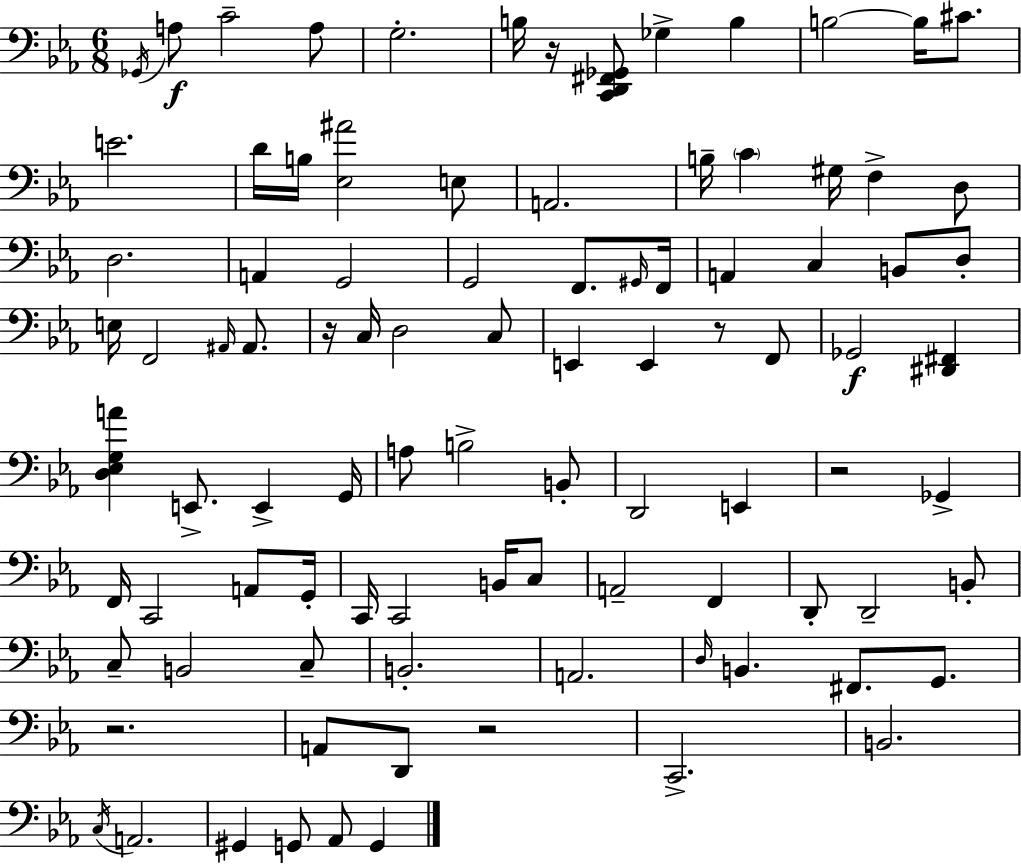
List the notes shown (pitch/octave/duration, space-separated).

{Gb2/s} A3/e C4/h A3/e G3/h. B3/s R/s [C2,D2,F#2,Gb2]/e Gb3/q B3/q B3/h B3/s C#4/e. E4/h. D4/s B3/s [Eb3,A#4]/h E3/e A2/h. B3/s C4/q G#3/s F3/q D3/e D3/h. A2/q G2/h G2/h F2/e. {G#2/s} F2/s A2/q C3/q B2/e D3/e E3/s F2/h {A#2/s} A#2/e. R/s C3/s D3/h C3/e E2/q E2/q R/e F2/e Gb2/h [D#2,F#2]/q [D3,Eb3,G3,A4]/q E2/e. E2/q G2/s A3/e B3/h B2/e D2/h E2/q R/h Gb2/q F2/s C2/h A2/e G2/s C2/s C2/h B2/s C3/e A2/h F2/q D2/e D2/h B2/e C3/e B2/h C3/e B2/h. A2/h. {D3/s} B2/q. F#2/e. G2/e. R/h. A2/e D2/e R/h C2/h. B2/h. {C3/s} A2/h. G#2/q G2/e Ab2/e G2/q